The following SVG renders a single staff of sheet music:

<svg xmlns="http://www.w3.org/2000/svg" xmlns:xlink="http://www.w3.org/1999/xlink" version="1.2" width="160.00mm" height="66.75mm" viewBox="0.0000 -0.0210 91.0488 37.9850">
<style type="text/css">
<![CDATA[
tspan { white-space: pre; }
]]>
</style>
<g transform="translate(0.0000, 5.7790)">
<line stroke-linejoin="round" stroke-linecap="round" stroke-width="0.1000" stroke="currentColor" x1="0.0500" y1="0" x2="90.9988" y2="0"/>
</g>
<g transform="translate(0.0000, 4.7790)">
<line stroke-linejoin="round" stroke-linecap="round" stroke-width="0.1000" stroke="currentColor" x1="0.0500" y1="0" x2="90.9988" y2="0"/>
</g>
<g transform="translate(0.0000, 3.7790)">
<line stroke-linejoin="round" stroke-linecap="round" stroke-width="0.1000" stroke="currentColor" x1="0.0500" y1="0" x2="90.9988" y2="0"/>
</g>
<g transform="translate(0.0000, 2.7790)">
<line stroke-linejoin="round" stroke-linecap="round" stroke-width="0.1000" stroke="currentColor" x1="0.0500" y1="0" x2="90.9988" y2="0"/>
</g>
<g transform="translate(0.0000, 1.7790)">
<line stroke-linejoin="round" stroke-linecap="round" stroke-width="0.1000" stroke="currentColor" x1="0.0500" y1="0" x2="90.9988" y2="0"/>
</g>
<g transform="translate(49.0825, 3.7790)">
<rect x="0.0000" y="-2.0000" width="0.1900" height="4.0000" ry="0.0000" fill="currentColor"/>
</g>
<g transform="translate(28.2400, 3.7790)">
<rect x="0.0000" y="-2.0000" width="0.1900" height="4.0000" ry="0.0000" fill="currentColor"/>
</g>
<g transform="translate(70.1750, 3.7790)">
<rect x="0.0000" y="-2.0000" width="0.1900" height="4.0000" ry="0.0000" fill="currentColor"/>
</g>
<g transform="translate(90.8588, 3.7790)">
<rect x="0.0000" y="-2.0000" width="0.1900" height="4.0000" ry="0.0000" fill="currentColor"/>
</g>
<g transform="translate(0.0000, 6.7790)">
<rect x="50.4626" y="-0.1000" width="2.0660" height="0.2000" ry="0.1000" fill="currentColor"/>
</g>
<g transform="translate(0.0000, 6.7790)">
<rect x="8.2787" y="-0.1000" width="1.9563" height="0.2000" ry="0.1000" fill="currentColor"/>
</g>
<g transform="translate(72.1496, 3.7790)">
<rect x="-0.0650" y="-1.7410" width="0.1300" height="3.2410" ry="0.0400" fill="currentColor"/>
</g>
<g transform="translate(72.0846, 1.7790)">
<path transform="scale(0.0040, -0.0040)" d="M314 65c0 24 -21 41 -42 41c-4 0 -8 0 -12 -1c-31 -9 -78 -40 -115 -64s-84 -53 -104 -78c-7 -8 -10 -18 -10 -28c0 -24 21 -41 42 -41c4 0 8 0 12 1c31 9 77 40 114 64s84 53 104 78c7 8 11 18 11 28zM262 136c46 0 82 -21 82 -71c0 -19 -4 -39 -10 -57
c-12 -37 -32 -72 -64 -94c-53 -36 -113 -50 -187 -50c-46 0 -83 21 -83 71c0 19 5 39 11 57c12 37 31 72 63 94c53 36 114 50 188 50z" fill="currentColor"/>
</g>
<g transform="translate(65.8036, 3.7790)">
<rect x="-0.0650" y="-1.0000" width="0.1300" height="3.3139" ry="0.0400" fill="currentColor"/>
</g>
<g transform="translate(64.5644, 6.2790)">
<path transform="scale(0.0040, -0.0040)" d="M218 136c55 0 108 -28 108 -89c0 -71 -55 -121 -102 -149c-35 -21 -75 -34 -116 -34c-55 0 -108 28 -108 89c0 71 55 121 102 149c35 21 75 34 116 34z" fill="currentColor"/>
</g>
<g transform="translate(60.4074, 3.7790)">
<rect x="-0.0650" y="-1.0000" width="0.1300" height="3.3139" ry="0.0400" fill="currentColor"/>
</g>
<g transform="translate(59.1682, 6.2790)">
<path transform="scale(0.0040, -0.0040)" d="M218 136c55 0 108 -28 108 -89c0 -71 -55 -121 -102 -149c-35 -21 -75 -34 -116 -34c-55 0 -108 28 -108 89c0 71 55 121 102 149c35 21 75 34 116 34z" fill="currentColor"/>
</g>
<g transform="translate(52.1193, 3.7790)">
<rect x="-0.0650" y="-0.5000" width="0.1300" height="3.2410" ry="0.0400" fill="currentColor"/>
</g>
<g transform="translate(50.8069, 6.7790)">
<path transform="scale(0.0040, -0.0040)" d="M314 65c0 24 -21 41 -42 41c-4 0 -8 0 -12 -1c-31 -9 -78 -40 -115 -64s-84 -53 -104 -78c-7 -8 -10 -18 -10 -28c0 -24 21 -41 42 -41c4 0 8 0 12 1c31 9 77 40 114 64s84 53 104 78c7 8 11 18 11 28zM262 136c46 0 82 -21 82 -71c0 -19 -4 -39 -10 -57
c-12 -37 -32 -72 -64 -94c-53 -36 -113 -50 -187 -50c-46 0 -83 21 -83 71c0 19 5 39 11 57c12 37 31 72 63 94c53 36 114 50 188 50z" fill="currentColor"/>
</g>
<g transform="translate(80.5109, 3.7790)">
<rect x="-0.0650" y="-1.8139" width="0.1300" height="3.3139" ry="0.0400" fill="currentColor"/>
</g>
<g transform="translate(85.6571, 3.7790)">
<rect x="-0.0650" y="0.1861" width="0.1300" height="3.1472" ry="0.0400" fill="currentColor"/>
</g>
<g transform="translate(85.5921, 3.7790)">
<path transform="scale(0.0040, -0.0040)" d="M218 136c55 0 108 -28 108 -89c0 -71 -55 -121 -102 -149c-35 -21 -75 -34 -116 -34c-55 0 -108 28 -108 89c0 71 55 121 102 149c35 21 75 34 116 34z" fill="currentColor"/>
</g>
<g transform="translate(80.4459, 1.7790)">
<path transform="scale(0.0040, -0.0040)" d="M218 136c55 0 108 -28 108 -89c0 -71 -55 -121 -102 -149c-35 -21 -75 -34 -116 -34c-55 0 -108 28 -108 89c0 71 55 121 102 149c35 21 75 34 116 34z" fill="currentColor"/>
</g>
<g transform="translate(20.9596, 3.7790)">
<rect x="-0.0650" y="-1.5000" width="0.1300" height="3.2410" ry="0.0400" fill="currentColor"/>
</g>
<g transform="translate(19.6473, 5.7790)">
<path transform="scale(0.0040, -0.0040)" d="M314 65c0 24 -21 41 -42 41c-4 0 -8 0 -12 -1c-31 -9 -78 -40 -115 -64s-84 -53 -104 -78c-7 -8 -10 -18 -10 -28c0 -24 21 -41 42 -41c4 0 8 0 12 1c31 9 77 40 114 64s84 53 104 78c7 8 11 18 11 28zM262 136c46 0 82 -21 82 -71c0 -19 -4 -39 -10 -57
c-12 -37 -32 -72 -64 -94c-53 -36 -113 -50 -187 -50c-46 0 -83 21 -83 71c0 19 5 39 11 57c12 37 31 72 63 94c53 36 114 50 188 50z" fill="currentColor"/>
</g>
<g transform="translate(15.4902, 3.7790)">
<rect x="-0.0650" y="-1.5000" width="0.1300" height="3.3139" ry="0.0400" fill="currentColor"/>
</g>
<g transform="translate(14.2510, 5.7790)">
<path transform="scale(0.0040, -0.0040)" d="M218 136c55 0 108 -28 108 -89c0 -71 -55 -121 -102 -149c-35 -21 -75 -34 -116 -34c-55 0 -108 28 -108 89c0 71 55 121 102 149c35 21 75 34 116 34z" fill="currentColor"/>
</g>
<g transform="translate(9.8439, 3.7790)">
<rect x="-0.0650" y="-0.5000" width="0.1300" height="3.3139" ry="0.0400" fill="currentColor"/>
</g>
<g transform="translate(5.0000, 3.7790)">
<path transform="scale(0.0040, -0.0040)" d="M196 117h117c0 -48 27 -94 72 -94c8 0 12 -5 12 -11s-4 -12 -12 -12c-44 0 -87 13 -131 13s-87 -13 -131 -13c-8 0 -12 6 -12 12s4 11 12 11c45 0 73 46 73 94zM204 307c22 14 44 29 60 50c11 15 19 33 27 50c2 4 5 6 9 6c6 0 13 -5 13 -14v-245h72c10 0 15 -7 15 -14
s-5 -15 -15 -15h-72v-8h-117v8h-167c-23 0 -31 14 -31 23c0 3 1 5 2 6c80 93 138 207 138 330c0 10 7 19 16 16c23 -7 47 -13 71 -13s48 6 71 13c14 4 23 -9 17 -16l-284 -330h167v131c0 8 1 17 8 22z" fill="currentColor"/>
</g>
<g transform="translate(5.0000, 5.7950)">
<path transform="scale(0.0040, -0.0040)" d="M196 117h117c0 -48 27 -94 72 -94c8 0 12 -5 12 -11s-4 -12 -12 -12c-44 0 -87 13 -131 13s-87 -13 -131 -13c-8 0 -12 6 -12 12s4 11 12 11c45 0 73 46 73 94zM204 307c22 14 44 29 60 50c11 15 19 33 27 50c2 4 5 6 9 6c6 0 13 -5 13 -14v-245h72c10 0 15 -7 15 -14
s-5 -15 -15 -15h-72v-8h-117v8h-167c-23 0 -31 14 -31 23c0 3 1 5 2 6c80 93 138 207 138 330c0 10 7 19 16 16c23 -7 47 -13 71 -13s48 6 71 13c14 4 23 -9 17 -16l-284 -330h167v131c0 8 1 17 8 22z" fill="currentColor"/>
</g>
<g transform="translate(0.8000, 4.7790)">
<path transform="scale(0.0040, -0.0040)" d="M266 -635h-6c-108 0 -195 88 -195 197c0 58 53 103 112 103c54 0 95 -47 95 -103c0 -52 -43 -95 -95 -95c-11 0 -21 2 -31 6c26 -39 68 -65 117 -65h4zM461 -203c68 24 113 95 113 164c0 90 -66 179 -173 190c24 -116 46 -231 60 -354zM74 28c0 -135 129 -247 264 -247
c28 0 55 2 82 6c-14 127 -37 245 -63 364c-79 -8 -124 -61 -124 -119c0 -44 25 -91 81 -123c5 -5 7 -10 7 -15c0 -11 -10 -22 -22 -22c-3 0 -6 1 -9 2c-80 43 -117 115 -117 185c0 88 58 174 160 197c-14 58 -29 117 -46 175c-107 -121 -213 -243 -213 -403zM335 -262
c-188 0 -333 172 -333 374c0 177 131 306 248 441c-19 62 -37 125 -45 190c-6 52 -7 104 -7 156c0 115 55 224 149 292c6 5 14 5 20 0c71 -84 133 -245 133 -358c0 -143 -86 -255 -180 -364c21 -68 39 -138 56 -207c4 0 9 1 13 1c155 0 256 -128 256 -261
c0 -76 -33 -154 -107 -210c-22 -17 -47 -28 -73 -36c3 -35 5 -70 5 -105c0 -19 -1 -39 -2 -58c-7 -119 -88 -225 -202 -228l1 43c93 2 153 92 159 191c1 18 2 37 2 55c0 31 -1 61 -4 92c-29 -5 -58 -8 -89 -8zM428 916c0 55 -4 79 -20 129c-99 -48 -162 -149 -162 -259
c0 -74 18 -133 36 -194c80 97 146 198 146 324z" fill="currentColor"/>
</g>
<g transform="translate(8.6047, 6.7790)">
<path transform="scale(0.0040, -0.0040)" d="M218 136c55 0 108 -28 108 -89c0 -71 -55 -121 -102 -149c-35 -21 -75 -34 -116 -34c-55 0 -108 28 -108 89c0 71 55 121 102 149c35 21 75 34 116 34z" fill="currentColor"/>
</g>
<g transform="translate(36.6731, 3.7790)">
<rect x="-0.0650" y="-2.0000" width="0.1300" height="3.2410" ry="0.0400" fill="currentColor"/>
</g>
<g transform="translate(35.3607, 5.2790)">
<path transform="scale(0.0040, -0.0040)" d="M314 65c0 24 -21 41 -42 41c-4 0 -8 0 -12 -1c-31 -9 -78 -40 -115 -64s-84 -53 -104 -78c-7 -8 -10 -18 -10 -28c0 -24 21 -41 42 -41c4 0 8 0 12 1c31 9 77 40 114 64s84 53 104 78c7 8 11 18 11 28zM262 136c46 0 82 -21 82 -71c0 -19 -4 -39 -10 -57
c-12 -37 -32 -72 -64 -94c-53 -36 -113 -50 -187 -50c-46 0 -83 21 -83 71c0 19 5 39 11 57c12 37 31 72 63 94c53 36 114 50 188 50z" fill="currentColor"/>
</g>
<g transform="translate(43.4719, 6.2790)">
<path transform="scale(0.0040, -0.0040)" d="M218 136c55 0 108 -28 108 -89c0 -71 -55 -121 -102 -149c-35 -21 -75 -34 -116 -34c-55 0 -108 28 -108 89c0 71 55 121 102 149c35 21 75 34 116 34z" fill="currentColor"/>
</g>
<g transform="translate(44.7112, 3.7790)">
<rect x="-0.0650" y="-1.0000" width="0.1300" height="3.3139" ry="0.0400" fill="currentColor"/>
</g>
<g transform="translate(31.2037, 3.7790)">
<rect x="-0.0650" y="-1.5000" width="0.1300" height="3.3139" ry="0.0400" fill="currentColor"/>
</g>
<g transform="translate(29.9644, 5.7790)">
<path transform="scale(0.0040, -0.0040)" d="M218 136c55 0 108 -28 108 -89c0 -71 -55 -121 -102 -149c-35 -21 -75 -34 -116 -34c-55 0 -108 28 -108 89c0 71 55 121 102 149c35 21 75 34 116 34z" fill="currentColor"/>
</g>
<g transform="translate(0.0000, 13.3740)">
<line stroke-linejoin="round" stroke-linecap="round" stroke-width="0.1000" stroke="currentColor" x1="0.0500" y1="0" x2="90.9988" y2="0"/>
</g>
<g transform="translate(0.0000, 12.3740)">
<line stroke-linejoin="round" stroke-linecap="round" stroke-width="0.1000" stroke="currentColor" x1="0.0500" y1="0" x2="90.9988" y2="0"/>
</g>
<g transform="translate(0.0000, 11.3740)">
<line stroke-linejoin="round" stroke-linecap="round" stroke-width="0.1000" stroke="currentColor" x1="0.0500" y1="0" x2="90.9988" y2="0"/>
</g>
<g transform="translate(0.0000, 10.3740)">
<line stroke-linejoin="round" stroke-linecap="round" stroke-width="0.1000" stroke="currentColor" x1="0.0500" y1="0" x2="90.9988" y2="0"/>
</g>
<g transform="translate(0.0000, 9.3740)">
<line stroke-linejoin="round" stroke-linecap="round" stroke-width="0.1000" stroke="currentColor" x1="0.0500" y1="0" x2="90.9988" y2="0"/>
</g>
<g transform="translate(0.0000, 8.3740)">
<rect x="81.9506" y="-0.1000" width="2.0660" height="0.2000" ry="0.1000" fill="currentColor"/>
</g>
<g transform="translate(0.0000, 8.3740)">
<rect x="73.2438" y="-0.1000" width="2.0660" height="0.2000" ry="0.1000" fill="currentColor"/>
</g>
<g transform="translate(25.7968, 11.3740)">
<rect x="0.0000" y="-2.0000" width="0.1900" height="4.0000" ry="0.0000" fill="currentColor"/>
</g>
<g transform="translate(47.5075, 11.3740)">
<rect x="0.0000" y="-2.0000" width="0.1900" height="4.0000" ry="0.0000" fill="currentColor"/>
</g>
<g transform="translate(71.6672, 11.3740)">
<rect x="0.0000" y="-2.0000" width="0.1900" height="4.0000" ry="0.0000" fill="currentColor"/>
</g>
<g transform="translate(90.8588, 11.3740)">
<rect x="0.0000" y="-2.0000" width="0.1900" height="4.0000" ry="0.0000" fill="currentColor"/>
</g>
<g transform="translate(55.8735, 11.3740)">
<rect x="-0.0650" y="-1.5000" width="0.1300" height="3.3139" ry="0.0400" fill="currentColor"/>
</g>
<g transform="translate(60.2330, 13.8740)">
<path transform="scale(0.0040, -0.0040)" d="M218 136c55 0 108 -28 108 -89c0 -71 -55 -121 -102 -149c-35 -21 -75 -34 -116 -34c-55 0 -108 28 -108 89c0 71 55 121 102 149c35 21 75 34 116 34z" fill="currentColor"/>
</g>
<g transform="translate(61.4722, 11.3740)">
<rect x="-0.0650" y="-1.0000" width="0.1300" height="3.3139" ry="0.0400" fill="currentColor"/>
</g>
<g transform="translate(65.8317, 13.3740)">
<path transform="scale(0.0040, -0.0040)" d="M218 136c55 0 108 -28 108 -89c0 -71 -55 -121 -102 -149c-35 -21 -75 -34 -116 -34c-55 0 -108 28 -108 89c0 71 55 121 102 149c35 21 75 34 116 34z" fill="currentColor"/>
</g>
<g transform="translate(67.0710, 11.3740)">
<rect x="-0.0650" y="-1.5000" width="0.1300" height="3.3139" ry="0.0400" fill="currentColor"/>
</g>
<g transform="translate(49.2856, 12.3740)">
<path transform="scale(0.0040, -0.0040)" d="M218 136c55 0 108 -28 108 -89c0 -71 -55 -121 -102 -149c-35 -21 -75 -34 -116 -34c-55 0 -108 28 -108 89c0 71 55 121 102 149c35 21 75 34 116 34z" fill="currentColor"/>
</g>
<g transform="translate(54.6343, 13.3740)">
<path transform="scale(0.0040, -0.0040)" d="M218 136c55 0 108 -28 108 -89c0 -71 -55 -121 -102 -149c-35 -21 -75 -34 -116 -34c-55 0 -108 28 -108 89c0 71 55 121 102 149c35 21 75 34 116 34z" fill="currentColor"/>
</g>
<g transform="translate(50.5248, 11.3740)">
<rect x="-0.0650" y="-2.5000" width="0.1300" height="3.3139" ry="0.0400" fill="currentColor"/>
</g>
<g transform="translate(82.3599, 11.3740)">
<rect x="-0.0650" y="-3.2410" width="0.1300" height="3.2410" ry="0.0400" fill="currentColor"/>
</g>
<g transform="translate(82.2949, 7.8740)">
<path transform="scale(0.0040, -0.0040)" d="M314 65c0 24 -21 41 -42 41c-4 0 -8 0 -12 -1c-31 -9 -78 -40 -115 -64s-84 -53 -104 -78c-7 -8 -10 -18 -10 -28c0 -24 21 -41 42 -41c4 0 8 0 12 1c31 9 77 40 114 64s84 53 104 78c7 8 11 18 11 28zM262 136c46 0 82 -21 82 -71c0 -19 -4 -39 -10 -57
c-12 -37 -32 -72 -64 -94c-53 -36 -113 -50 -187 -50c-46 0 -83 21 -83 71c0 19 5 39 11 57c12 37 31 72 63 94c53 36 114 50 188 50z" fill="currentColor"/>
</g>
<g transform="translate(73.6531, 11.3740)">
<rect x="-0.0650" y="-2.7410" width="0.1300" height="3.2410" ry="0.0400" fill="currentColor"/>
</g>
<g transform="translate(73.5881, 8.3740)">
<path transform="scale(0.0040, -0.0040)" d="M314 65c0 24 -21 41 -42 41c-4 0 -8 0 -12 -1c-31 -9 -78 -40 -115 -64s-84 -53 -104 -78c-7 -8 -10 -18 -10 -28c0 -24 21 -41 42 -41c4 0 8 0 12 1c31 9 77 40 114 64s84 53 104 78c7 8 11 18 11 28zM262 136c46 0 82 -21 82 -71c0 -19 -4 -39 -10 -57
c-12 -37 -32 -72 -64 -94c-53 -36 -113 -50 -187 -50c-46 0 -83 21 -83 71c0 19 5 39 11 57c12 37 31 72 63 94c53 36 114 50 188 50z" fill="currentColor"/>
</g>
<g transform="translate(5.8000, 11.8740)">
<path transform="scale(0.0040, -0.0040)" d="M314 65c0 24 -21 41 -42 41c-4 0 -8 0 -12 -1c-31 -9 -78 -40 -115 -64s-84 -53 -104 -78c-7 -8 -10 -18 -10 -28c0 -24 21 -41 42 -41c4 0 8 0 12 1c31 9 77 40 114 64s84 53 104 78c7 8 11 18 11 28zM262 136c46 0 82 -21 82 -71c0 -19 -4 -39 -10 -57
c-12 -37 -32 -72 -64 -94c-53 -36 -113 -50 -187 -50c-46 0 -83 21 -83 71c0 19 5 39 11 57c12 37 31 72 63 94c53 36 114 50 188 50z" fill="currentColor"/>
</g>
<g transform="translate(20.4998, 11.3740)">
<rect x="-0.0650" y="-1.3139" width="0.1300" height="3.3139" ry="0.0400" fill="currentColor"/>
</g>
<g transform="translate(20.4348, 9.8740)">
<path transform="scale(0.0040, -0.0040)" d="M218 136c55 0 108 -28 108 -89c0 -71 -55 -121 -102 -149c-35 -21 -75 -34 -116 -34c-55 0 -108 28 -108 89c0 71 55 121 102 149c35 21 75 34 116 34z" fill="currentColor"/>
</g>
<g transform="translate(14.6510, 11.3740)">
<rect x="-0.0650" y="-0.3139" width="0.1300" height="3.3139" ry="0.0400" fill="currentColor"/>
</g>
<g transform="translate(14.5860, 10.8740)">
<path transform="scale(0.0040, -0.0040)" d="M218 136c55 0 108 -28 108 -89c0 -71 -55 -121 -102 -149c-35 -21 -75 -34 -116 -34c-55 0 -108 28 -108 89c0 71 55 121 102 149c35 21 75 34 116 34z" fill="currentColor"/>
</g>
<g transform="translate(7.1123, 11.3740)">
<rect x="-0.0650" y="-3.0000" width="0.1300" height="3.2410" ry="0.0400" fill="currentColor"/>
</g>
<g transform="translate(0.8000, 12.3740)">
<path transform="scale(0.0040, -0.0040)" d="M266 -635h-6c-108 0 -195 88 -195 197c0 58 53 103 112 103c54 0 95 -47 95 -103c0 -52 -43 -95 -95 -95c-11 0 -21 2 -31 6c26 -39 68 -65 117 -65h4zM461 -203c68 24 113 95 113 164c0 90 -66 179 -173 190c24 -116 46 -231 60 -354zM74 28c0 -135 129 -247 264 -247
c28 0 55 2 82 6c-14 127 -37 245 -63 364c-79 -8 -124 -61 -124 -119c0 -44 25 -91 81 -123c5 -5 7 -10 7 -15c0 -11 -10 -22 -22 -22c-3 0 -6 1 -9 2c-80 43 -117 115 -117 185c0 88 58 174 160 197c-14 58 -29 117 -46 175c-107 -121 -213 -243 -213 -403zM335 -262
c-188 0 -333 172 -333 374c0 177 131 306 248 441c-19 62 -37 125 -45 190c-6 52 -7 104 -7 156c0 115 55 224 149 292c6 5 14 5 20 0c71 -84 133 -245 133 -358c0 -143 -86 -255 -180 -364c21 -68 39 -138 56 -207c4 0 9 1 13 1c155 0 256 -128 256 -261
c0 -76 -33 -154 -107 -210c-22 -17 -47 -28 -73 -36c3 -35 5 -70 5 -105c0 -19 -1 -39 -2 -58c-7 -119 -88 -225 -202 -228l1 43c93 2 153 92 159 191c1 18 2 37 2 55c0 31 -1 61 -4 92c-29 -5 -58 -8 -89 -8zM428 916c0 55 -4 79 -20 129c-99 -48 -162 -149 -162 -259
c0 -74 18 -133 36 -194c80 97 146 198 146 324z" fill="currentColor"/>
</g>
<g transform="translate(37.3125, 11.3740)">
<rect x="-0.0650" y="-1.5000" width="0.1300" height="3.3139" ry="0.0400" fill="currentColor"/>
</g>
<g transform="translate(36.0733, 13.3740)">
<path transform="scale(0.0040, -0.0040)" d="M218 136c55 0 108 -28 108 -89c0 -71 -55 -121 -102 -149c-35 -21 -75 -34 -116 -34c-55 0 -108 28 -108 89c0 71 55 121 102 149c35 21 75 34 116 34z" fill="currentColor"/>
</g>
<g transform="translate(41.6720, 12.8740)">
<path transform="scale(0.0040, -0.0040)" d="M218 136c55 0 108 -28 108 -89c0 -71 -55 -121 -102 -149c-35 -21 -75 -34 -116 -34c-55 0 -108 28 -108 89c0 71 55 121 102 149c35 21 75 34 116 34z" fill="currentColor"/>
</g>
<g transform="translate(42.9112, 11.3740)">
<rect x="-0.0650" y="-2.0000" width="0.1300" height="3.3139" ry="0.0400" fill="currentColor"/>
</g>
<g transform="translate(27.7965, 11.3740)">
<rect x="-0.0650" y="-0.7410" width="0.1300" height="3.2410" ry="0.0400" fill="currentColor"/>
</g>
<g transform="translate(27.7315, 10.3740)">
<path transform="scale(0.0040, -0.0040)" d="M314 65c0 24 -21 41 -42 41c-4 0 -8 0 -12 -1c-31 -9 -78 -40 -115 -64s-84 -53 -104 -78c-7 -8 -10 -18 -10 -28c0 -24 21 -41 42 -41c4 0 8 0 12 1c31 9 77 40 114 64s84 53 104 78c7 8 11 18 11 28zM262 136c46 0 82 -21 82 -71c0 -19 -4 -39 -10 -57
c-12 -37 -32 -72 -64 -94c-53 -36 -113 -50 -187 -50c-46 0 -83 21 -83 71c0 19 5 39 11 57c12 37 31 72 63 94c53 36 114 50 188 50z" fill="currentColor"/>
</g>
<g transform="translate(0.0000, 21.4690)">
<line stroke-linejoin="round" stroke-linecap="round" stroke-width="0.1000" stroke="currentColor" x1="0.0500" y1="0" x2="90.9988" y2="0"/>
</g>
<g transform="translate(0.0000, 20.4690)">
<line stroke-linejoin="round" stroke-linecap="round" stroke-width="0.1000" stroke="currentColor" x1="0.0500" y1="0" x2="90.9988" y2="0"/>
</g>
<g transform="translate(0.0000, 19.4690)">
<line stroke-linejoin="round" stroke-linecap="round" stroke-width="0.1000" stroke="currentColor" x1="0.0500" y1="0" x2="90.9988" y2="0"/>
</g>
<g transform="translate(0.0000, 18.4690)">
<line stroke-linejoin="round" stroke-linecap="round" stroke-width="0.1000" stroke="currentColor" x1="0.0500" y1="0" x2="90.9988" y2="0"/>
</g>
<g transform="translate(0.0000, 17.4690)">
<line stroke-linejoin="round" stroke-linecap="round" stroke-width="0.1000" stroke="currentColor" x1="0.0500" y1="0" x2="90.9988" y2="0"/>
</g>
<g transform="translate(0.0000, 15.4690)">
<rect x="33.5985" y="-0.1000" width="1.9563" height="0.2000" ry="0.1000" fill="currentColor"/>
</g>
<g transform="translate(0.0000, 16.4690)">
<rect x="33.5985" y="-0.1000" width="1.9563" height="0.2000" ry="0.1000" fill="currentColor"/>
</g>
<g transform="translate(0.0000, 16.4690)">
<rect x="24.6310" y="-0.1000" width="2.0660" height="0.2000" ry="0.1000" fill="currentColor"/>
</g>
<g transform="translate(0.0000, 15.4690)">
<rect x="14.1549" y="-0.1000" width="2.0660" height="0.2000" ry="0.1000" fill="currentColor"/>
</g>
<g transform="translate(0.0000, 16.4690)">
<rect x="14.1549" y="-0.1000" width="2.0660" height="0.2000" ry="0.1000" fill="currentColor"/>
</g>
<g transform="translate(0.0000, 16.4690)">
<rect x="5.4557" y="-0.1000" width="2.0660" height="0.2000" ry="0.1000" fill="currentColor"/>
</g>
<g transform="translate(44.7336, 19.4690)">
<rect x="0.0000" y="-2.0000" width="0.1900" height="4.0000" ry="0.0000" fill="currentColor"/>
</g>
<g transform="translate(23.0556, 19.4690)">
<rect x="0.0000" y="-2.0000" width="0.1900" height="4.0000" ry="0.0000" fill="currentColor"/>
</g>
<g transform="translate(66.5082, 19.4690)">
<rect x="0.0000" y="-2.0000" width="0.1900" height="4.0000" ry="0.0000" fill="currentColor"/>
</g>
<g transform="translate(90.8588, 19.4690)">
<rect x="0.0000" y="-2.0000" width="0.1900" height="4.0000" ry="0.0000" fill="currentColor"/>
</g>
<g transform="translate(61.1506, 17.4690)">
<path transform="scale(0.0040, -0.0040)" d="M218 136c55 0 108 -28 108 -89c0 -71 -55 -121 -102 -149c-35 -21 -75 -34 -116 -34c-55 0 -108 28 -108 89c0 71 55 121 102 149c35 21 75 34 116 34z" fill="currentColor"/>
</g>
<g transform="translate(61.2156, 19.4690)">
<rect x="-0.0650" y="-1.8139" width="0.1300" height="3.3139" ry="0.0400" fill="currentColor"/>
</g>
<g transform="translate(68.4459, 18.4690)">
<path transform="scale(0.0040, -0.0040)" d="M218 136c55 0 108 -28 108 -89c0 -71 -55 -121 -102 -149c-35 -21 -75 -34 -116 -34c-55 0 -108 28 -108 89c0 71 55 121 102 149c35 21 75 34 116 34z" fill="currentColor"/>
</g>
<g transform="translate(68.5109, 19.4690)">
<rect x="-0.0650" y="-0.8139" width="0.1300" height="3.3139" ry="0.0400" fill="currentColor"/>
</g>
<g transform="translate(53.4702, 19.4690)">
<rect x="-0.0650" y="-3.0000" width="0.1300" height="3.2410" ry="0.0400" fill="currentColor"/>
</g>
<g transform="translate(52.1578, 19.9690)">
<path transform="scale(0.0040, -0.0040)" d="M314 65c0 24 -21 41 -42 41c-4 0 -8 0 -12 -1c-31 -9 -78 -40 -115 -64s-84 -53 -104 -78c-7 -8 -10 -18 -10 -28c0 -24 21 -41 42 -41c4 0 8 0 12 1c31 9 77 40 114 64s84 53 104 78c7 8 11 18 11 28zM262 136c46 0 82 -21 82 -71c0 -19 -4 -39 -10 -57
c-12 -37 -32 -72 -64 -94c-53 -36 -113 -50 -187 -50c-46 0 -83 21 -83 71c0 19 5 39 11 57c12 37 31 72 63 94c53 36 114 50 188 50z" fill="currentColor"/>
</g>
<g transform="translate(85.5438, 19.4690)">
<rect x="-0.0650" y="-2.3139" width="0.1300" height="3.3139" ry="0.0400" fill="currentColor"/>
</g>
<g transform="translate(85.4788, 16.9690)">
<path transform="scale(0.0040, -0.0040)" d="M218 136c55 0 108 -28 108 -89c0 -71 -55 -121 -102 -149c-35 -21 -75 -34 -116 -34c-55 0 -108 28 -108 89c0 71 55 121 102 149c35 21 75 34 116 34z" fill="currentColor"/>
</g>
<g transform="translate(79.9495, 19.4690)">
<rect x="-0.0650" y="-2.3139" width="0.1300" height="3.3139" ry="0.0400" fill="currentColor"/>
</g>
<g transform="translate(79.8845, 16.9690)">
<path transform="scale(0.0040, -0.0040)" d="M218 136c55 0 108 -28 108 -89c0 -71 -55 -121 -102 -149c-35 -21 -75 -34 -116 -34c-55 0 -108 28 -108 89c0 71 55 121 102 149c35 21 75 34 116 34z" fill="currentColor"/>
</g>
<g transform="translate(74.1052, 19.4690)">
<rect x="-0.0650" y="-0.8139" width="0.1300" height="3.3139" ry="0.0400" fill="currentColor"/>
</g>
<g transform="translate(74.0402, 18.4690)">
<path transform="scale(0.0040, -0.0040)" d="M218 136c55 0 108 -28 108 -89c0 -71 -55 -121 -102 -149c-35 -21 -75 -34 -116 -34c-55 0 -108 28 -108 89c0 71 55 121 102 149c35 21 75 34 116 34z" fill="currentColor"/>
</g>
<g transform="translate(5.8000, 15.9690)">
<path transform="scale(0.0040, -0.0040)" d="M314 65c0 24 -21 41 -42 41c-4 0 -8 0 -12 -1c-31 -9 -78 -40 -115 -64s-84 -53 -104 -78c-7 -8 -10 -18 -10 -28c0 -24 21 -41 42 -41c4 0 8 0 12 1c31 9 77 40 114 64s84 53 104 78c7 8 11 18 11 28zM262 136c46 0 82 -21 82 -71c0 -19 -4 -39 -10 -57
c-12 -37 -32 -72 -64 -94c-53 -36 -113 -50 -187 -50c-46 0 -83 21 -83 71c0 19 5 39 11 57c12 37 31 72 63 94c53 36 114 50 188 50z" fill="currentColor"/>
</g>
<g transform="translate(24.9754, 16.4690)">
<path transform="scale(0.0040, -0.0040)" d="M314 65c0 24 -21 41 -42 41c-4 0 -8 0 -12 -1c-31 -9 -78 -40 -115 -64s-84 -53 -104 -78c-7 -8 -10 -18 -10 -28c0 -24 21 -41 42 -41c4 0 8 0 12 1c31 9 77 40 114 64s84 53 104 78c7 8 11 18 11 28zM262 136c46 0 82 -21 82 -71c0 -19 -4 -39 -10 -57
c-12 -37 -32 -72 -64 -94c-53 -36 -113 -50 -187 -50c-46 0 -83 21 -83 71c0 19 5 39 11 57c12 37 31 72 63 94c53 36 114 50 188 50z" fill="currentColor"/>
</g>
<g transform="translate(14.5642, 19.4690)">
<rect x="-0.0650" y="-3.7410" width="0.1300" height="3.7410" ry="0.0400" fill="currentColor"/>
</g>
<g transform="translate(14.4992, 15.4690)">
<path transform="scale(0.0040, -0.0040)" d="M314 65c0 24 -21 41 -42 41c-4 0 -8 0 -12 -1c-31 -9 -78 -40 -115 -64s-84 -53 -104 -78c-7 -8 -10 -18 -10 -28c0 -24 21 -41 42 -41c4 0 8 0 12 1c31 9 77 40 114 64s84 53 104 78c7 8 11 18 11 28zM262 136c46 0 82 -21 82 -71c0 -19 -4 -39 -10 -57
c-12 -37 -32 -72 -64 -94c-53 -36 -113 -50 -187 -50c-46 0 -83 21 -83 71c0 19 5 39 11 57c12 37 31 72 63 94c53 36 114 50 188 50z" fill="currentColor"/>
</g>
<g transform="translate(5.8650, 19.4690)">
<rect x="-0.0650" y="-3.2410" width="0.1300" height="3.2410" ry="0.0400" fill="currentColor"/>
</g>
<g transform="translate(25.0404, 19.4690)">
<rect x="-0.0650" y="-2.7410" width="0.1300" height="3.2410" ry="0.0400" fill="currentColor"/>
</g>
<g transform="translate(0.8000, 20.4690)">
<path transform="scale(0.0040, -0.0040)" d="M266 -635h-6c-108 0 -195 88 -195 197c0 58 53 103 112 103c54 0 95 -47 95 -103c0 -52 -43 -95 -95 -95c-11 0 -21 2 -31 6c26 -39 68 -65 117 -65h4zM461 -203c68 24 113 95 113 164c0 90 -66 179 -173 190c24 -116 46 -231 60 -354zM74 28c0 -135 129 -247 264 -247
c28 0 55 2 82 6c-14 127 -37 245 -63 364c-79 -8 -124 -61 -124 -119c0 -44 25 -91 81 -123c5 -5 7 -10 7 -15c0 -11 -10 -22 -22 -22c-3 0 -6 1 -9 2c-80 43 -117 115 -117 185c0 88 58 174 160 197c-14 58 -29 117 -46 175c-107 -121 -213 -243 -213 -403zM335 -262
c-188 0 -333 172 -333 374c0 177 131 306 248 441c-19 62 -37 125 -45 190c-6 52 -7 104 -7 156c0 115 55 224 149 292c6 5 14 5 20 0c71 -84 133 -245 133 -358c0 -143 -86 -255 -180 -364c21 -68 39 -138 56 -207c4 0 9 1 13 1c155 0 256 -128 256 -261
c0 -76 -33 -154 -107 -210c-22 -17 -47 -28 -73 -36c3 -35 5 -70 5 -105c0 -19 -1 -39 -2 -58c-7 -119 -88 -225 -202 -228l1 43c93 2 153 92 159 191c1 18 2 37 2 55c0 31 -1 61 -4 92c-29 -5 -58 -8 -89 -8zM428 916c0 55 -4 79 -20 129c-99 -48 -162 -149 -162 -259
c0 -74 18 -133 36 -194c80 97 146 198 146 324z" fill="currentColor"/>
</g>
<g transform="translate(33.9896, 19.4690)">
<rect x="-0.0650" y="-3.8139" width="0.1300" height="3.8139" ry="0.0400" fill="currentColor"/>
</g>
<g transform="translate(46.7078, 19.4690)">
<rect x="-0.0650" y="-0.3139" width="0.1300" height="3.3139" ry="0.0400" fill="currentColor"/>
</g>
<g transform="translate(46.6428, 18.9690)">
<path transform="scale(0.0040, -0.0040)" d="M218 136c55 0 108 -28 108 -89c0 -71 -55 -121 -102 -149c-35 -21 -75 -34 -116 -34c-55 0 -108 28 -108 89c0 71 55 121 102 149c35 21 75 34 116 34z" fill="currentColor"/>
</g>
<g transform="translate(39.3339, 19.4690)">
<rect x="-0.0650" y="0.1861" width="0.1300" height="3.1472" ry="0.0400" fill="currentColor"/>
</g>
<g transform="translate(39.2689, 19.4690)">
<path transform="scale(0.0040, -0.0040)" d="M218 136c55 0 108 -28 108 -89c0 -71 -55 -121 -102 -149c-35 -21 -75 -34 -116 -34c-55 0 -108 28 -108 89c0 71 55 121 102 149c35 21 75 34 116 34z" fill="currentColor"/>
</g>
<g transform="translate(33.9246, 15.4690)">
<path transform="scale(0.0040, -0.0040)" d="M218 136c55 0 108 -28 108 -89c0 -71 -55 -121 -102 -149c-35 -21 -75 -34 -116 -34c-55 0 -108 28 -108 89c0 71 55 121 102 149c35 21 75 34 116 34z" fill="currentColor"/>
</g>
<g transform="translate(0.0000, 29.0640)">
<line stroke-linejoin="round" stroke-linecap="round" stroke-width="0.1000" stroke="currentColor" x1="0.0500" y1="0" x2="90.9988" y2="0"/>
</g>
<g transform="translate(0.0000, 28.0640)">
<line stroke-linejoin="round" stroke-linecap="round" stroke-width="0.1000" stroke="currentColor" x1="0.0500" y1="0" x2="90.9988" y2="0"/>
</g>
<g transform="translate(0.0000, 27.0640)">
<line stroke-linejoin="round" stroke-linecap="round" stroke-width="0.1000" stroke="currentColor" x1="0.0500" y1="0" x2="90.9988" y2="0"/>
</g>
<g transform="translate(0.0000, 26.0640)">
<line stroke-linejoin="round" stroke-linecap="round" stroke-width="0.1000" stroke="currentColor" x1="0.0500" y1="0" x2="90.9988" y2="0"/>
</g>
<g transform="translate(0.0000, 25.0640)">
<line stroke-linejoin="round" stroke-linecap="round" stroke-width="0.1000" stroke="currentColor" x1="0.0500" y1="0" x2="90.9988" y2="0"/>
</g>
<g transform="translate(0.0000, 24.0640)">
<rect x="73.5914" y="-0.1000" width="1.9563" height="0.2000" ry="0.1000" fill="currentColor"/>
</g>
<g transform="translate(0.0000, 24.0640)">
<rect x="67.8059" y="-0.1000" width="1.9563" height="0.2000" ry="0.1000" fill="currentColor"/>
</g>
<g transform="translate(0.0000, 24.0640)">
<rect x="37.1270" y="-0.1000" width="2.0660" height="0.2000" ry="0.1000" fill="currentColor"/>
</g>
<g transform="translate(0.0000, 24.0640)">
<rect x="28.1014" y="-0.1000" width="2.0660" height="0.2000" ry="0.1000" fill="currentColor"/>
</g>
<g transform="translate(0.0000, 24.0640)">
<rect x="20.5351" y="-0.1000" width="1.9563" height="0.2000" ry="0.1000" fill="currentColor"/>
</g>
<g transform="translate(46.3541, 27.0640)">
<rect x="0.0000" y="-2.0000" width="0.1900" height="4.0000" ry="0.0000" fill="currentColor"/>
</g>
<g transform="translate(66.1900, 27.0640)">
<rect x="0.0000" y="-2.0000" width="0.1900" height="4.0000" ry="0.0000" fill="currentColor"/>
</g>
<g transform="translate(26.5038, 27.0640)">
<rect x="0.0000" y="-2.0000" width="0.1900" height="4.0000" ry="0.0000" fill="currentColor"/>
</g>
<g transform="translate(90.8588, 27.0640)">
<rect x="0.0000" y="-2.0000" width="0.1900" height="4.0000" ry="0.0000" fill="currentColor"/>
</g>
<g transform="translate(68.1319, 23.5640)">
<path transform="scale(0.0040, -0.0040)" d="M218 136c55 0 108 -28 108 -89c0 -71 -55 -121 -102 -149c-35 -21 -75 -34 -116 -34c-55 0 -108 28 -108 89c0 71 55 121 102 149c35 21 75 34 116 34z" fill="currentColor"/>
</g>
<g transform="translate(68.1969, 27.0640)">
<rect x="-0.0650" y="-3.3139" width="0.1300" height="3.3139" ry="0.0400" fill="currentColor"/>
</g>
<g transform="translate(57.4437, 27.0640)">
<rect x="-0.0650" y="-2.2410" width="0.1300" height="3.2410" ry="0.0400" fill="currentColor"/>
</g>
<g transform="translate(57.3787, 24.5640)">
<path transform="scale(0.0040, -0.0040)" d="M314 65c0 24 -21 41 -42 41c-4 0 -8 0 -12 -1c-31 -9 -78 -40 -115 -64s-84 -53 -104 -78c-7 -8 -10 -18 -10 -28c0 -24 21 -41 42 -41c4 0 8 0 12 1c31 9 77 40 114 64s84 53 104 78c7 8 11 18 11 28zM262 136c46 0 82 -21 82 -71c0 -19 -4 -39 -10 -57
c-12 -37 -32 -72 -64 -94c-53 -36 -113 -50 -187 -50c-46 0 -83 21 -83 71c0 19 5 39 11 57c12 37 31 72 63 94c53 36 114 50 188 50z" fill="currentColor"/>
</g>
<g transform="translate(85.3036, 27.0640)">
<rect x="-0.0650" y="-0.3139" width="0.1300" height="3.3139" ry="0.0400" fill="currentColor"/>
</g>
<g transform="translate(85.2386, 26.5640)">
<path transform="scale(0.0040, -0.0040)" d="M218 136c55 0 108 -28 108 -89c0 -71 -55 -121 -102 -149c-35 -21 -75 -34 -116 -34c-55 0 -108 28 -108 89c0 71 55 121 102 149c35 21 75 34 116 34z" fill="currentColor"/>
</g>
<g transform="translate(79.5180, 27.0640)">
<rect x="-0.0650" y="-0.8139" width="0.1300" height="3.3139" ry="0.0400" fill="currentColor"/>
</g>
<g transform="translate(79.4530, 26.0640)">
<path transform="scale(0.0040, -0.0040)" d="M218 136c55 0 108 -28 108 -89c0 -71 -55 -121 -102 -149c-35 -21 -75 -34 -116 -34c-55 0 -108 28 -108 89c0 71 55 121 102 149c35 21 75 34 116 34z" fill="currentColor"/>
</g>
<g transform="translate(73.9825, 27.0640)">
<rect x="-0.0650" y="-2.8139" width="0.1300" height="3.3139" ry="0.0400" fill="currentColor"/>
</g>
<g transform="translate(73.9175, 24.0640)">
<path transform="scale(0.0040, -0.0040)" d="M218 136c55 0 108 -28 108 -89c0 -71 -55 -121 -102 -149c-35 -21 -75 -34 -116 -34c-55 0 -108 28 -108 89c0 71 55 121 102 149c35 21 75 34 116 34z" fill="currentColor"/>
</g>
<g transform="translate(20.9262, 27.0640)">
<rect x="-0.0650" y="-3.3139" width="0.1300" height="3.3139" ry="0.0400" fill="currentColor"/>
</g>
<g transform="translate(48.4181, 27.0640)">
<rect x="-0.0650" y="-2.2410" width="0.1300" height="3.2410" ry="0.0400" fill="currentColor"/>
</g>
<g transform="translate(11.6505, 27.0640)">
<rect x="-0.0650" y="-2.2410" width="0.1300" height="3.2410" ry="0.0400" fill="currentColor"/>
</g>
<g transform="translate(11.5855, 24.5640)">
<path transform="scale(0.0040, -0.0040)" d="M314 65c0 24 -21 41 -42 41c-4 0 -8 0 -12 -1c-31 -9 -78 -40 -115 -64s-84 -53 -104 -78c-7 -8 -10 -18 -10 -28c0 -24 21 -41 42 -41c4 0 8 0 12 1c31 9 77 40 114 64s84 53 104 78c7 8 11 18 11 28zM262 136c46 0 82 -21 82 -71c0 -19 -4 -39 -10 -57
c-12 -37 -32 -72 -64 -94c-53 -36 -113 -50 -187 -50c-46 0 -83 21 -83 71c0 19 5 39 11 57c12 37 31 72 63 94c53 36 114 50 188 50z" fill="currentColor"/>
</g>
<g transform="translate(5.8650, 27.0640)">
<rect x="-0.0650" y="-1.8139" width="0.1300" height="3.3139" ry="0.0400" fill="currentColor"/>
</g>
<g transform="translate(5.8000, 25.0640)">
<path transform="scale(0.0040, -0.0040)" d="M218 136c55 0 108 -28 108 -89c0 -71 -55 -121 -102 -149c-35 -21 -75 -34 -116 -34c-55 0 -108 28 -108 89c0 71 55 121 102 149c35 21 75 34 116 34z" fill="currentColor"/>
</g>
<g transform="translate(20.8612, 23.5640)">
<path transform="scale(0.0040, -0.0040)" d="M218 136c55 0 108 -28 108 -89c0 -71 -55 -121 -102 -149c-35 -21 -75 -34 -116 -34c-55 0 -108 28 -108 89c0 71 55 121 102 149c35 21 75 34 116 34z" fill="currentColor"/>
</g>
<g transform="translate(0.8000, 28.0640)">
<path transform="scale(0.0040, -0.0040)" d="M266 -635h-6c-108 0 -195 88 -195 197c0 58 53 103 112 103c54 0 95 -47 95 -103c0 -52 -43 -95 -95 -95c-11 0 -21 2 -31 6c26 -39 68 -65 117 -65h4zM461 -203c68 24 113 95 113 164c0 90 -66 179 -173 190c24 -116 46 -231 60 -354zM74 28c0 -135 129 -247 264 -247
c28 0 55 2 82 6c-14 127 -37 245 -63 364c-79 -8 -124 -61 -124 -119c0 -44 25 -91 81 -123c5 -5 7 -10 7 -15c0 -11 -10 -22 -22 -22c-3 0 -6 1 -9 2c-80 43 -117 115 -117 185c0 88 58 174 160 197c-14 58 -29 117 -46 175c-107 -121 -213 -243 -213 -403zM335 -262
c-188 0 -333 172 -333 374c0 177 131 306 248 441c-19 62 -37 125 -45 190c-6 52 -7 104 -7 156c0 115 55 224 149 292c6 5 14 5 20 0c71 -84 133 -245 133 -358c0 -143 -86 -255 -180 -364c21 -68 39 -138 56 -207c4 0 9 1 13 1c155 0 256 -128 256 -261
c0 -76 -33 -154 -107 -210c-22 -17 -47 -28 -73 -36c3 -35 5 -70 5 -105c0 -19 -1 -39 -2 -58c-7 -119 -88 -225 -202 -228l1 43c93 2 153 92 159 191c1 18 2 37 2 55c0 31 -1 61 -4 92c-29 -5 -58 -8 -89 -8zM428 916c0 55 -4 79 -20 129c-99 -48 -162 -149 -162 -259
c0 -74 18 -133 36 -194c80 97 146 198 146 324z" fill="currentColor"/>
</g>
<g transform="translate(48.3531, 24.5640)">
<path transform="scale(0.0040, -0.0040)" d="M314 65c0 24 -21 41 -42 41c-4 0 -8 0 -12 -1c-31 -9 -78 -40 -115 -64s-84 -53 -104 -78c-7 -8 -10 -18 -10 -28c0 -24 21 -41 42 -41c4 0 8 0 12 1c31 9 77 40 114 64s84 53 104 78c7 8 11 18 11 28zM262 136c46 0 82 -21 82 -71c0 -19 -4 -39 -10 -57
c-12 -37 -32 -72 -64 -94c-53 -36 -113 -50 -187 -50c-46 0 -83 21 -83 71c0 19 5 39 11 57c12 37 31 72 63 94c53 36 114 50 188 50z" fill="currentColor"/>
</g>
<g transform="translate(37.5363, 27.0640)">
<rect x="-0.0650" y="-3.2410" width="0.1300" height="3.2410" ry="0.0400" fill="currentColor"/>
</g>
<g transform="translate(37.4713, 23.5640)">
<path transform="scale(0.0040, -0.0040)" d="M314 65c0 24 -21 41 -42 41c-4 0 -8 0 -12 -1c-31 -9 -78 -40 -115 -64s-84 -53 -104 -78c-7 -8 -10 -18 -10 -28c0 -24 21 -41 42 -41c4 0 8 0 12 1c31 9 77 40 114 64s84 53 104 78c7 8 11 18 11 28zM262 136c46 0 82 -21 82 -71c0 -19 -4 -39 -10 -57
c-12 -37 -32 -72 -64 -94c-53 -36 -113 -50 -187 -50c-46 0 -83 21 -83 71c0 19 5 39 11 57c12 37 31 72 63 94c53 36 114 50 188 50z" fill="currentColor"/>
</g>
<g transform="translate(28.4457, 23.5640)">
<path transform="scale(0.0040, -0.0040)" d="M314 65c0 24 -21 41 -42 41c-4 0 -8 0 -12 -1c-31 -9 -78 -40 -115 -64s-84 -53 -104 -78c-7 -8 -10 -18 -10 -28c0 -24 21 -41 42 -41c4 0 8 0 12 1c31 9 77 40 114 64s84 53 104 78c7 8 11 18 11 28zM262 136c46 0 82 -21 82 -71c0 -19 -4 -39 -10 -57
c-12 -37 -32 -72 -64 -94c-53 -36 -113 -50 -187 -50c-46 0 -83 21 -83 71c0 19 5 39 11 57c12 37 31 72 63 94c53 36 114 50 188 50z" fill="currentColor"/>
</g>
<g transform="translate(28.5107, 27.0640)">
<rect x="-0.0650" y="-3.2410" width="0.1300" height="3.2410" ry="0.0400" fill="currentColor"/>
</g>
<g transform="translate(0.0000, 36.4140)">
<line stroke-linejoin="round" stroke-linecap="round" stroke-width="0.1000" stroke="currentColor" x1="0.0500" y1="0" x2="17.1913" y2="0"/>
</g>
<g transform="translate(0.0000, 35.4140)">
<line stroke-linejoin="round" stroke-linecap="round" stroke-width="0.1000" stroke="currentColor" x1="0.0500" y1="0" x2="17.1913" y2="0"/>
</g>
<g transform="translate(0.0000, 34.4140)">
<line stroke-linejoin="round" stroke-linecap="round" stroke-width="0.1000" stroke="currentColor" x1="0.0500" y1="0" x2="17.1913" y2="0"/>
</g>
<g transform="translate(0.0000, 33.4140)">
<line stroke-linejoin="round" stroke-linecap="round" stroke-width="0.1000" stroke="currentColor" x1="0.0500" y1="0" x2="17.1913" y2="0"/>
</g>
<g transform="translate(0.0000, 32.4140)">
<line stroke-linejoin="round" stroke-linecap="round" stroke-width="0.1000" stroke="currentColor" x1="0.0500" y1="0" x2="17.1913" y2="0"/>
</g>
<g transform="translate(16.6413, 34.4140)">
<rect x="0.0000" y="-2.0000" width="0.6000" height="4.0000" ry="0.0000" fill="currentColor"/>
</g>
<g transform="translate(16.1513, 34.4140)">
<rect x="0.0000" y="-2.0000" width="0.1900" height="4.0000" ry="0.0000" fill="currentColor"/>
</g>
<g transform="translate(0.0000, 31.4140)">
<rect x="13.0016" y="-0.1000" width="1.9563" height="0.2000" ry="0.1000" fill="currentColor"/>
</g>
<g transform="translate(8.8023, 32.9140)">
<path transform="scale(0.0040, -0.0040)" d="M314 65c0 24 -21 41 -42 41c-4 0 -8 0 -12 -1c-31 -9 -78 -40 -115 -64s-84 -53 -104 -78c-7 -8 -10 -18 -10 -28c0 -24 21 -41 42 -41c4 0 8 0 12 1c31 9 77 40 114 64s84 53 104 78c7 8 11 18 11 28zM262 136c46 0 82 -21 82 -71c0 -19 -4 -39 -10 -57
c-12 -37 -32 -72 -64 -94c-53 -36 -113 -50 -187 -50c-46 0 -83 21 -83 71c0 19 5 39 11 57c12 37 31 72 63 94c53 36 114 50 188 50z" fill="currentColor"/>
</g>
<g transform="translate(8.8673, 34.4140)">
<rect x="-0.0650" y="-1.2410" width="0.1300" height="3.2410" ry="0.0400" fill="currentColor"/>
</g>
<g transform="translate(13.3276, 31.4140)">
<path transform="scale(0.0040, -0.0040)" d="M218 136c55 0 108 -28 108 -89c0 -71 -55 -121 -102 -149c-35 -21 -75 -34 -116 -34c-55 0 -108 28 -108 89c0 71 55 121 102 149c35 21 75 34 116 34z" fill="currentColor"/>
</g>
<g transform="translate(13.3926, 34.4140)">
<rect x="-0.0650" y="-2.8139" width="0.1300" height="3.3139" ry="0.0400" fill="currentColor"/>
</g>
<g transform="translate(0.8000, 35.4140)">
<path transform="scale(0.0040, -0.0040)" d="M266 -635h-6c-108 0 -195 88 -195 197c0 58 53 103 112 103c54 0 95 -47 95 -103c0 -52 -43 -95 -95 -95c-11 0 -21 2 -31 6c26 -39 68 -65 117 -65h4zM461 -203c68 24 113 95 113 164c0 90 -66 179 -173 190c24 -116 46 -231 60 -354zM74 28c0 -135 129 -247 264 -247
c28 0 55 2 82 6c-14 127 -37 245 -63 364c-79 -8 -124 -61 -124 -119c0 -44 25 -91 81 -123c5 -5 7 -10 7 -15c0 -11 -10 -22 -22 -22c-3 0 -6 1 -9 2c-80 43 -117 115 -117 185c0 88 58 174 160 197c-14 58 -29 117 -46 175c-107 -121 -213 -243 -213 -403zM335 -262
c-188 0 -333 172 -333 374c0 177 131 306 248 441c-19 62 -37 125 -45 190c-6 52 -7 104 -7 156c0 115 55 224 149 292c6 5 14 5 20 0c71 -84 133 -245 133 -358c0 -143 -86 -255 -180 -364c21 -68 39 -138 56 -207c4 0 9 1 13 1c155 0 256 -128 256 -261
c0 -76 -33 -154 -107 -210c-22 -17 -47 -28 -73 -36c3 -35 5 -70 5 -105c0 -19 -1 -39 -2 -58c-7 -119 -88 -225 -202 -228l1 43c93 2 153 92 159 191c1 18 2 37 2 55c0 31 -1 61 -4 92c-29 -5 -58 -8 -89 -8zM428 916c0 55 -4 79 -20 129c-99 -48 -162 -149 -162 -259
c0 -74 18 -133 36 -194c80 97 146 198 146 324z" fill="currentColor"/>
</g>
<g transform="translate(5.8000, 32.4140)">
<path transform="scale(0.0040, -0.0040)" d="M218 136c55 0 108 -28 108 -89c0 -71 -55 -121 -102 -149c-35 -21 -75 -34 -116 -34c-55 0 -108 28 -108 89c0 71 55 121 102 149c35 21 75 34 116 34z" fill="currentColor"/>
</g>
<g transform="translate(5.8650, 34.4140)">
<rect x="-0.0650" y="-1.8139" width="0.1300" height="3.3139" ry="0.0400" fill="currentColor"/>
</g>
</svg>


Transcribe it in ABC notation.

X:1
T:
M:4/4
L:1/8
K:C
C2 E2 E4 | E2 F4 D2 | C4 D2 D2 | f4 f2 B2 |
A4 c2 e2 | d4 E2 F2 | G2 E2 D2 E2 | a4 b4 |
b4 c'4 | a4 c'2 B2 | c2 A4 f2 | d2 d2 g2 g2 |
f2 g4 b2 | b4 b4 | g4 g4 | b2 a2 d2 c2 |
f2 e4 a2 |]